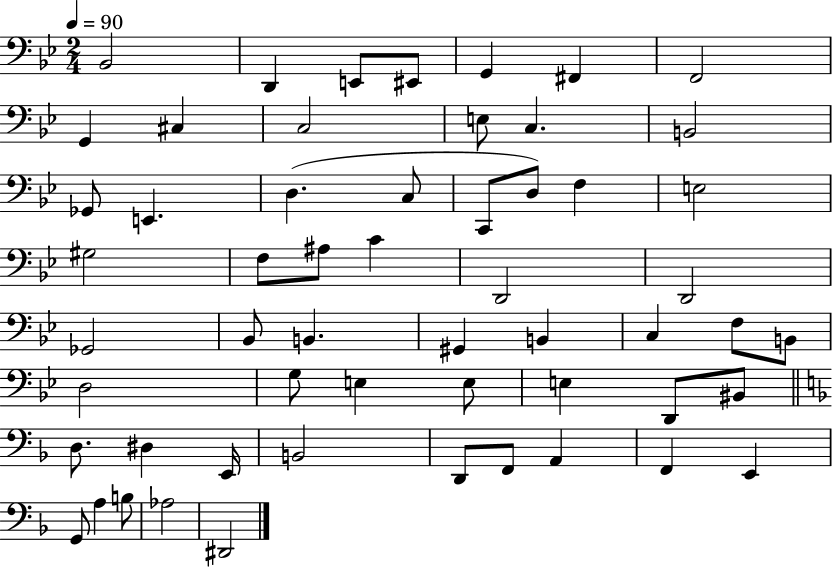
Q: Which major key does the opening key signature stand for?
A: Bb major